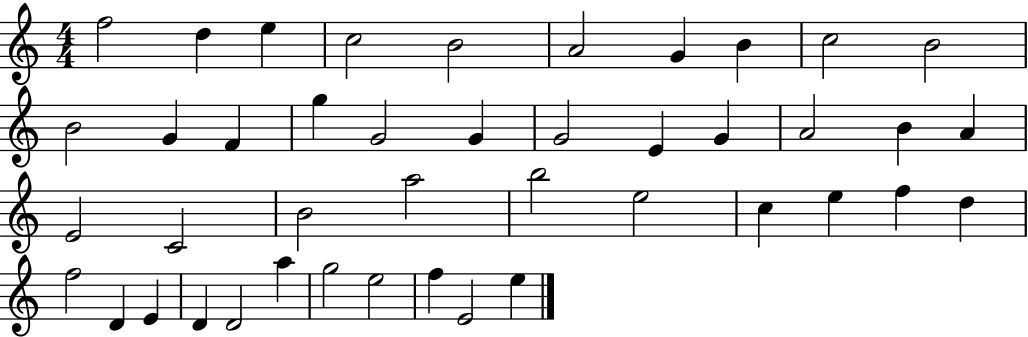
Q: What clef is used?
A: treble